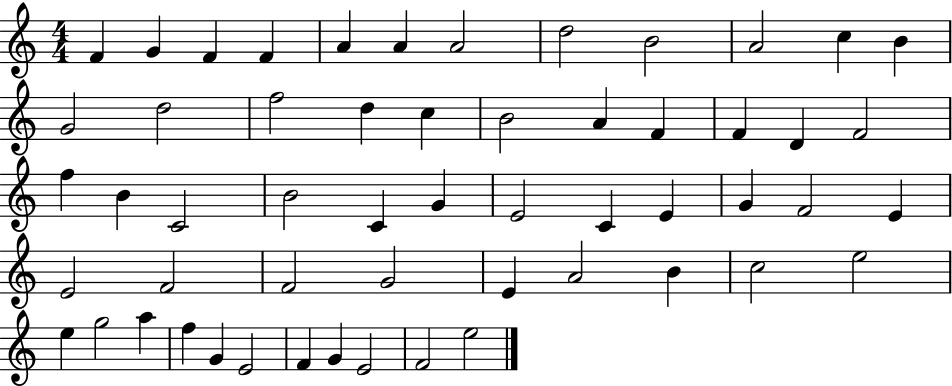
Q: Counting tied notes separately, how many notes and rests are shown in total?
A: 55